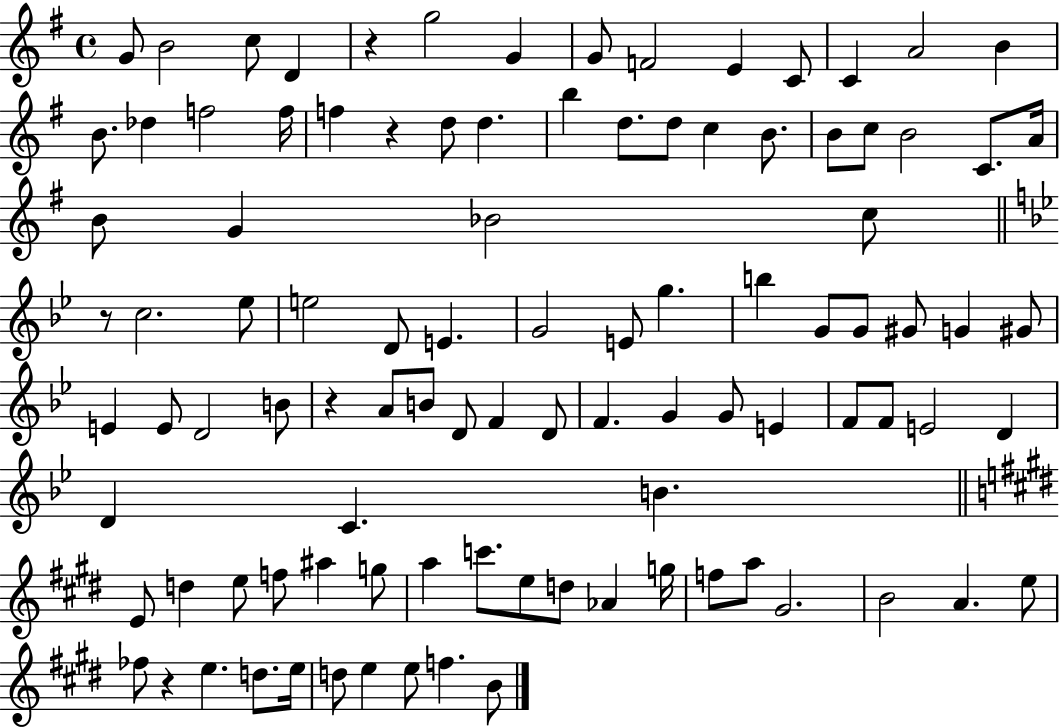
{
  \clef treble
  \time 4/4
  \defaultTimeSignature
  \key g \major
  g'8 b'2 c''8 d'4 | r4 g''2 g'4 | g'8 f'2 e'4 c'8 | c'4 a'2 b'4 | \break b'8. des''4 f''2 f''16 | f''4 r4 d''8 d''4. | b''4 d''8. d''8 c''4 b'8. | b'8 c''8 b'2 c'8. a'16 | \break b'8 g'4 bes'2 c''8 | \bar "||" \break \key bes \major r8 c''2. ees''8 | e''2 d'8 e'4. | g'2 e'8 g''4. | b''4 g'8 g'8 gis'8 g'4 gis'8 | \break e'4 e'8 d'2 b'8 | r4 a'8 b'8 d'8 f'4 d'8 | f'4. g'4 g'8 e'4 | f'8 f'8 e'2 d'4 | \break d'4 c'4. b'4. | \bar "||" \break \key e \major e'8 d''4 e''8 f''8 ais''4 g''8 | a''4 c'''8. e''8 d''8 aes'4 g''16 | f''8 a''8 gis'2. | b'2 a'4. e''8 | \break fes''8 r4 e''4. d''8. e''16 | d''8 e''4 e''8 f''4. b'8 | \bar "|."
}